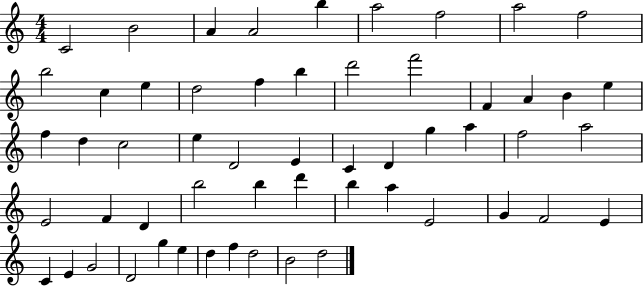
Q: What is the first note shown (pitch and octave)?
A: C4